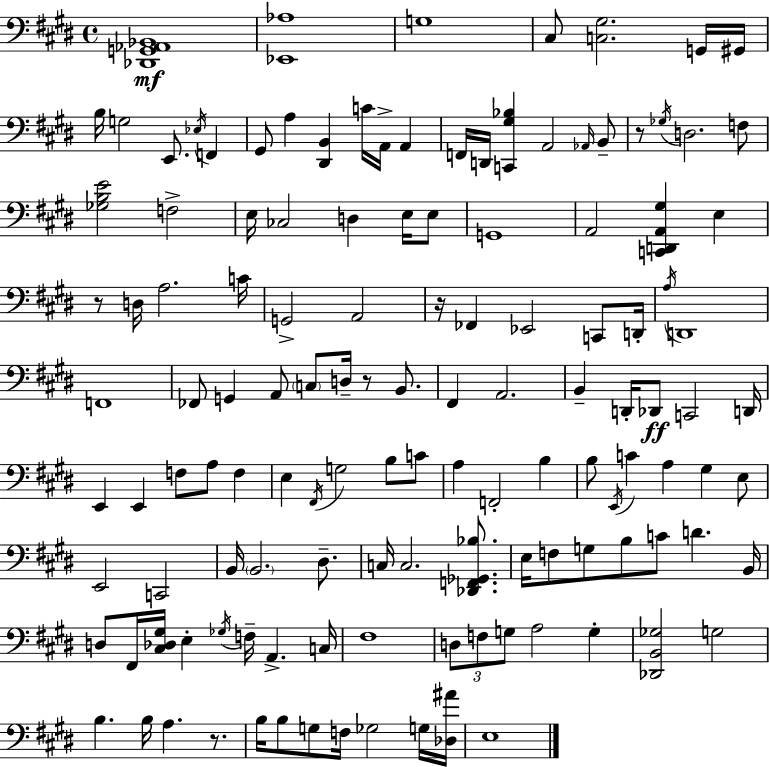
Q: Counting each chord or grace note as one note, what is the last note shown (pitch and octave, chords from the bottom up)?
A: E3